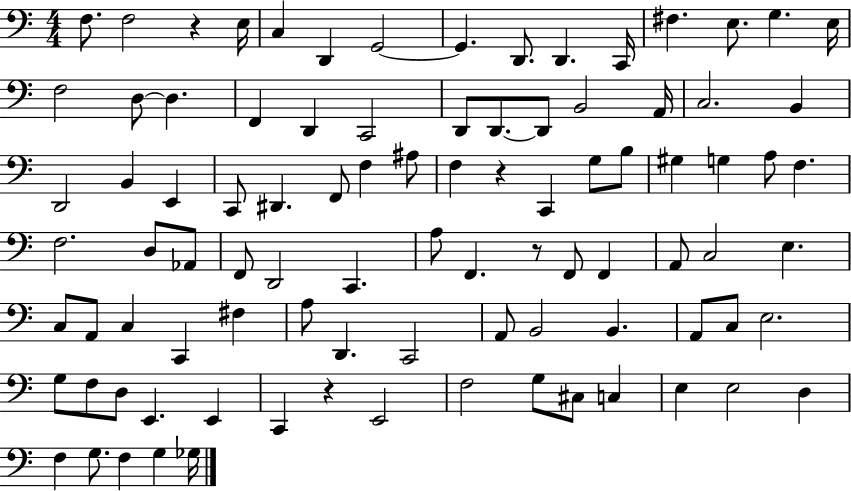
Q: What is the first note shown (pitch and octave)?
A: F3